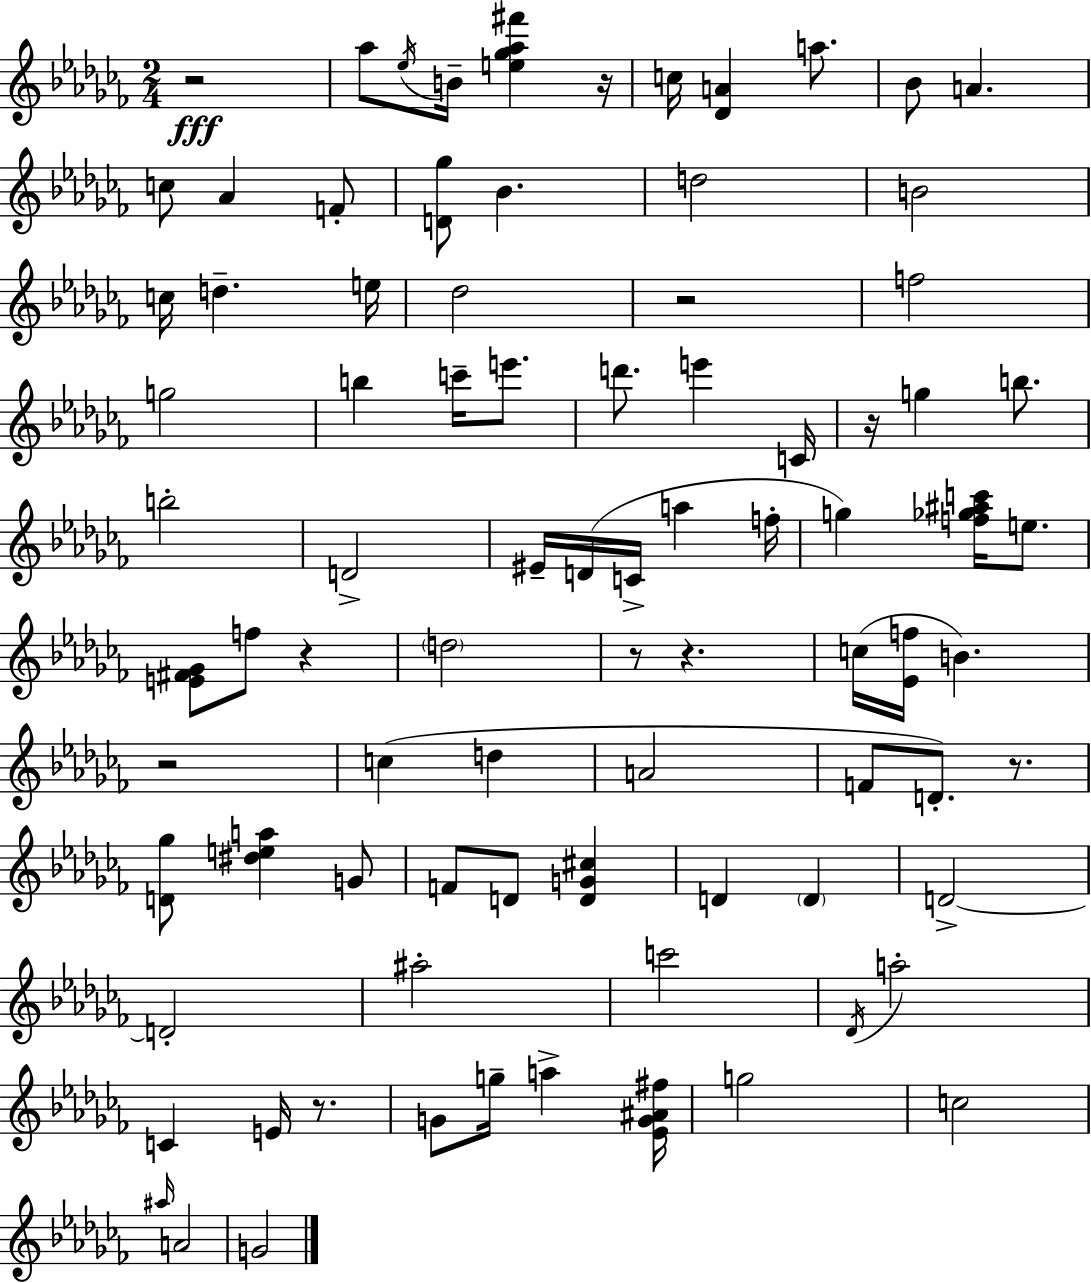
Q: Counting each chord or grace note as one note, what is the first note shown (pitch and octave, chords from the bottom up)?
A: Ab5